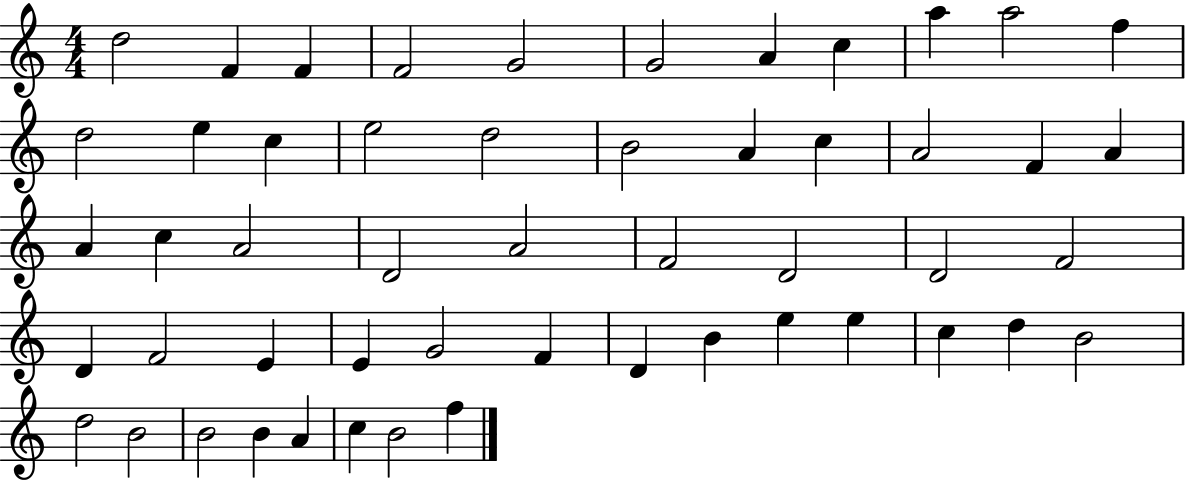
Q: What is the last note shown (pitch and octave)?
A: F5